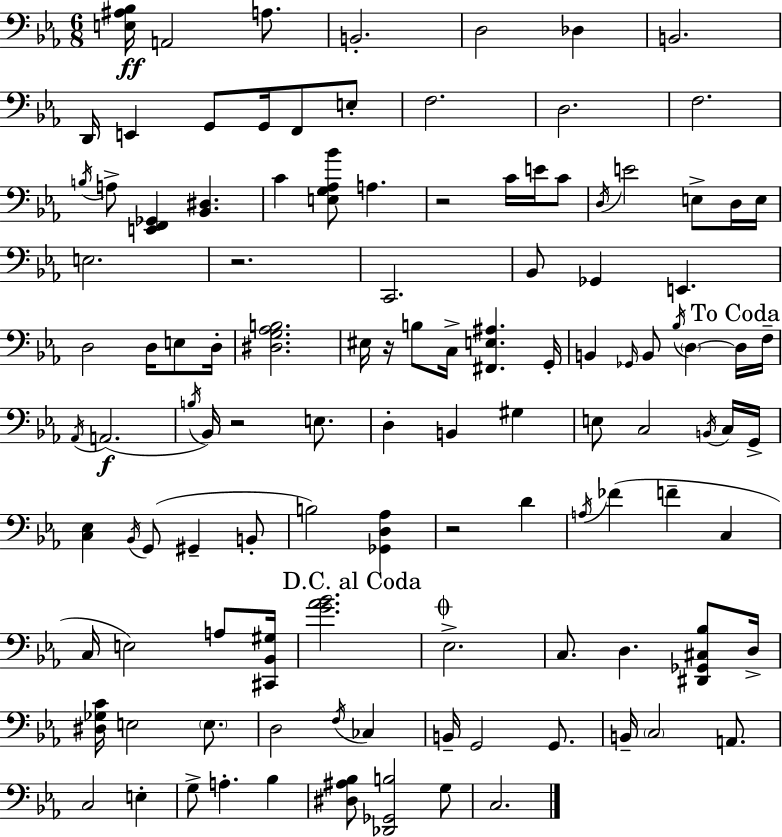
X:1
T:
M:6/8
L:1/8
K:Cm clef=bass
!ff![=E,^A,B,]/2 =A,,4 =A,3/2 | .=B,,6 | D,4 _D,2 | =B,,6 |
D,,/2 =E,,2 G,, G,,/2 F,, .=E, | F,6 | D,6 | F,6 |
{/=B,/2} !accent!=A, [=E,,F,,_G,,]2 [_B,,^D,]3 | C2 [=E,G,A,B] =A,3 | z4 C/2 =E/2 C | {/D,/2} =E4 !accent!=E, D,/2 =E,/2 |
=E,6 | z6 | C,,6 | B,, _G,,2 =E,,3 |
D,4 D,/2 =E, .D,/2 | [^D,G,A,=B,]6 | ^E,/2 z/2 =B, !accent!C,/2 [^F,,=E,^A,]3 .G,,/2 | =B,,2 {_G,,/2} =B,, {/_B,/2} D,2- D,/2 !tenuto!F,/2 "^To Coda"|
{/A,,/2} (!f!=A,,6 | {/=B,/2} _B,,/2) z4 =E,3/2 | .D,2 =B,,2 ^G,2 | =E, C,4 {/=B,,/2} C,/2 !accent!G,,/2 |
[C,E,]2 {/B,,/2} (G,, !tenuto!^G,,2 .=B,, | =B,4) [_G,,D,A,]2 | z4 D2 | {/=A,/2} (_F2 !tenuto!=F2 C,2 |
C,/2 =E,4) =A, [^C,,B,,^G,]/2 | [GAB]6 "^D.C. al Coda"| !coda!!accent!E,6 | C,3/2 D,3 [^D,,_G,,^C,B,] !accent!=D,/2 |
[^D,_G,C]/2 =E,4 =E,3/2 | D,4 {/F,/2} _C,2 | !tenuto!=B,,/2 G,,4 G,,3/2 | !tenuto!=B,,/2 C,4 =A,,3/2 |
C,4 .=E,2 | !accent!G, .=A,3 B,2 | [^D,^A,B,] [_D,,_G,,=B,]4 =G, | C,6 |]